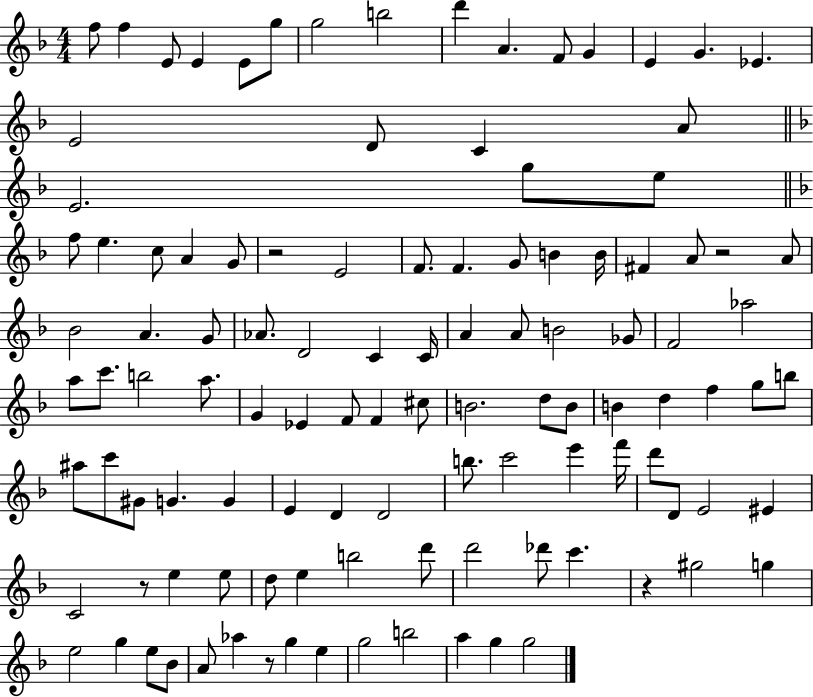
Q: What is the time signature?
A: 4/4